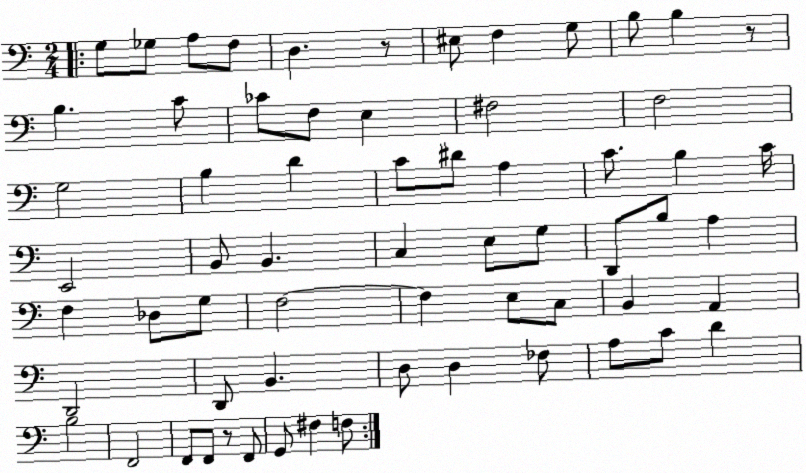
X:1
T:
M:2/4
L:1/8
K:C clef=bass
|: G, _G, A, F, | D,3 z | ^E, F,2 G, | B, B,2 z |
B,3 C | _C F, E,2 | ^F,4 | F,4 |
G,4 | B,2 D2 | C ^D A,2 | C3/2 B,2 C/2 |
E,,4 | B,, B,,3 | C,2 E, G, | D,, B, A,2 |
F,2 _D, G, | F,4- | F,2 E, C, | B,,2 A,,2 |
D,,4 | D,, B,,3 | D, D,2 _F, | A, C D2 |
B,4 | F,,4 | F,, F,, z F,, | G,, ^F,2 =F, :|